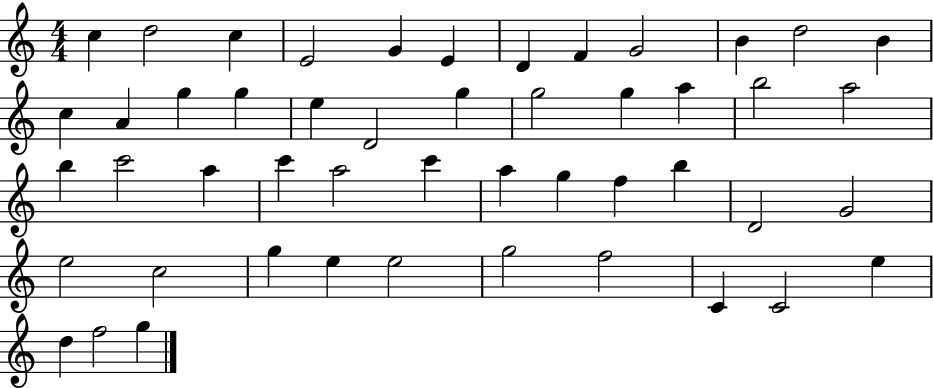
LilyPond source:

{
  \clef treble
  \numericTimeSignature
  \time 4/4
  \key c \major
  c''4 d''2 c''4 | e'2 g'4 e'4 | d'4 f'4 g'2 | b'4 d''2 b'4 | \break c''4 a'4 g''4 g''4 | e''4 d'2 g''4 | g''2 g''4 a''4 | b''2 a''2 | \break b''4 c'''2 a''4 | c'''4 a''2 c'''4 | a''4 g''4 f''4 b''4 | d'2 g'2 | \break e''2 c''2 | g''4 e''4 e''2 | g''2 f''2 | c'4 c'2 e''4 | \break d''4 f''2 g''4 | \bar "|."
}